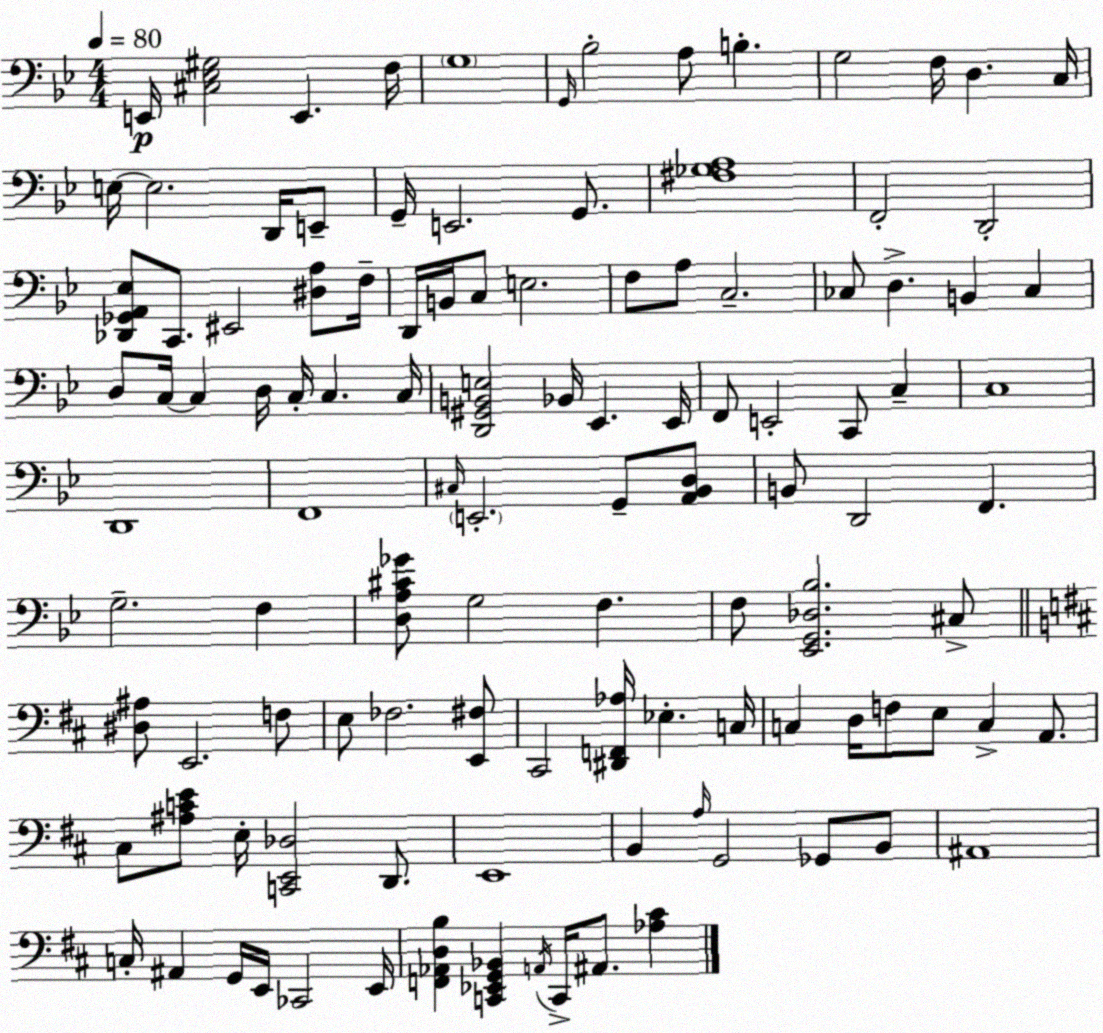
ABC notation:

X:1
T:
M:4/4
L:1/8
Q:1/4=80
K:Bb clef=bass
!p!=E,,/2 [^C,_E,^G,]4 =E,,3 F,/2 | G,8 | {G,,/2} .B,4 A, .=B,3 | G,4 F,/2 D,3 C,/2 |
=E,/2- =E,6 D,,/2 !tenuto!=E,, | !tenuto!G,,/2 =E,,6 G,,3/2 | [^F,_G,A,]8 | .F,,4 .D,,4 |
[_D,,_G,,A,,E,] C,,3/2 ^E,,4 [^D,A,] !tenuto!F,/2 | D,,/2 =B,,/2 C, =E,6 | F, A, !tenuto!C,6 | _C, !accent!D,3 =B,,2 _C,2 |
D, C,/2- C,2 D,/2 .C,/2 C,3 C,/2 | [D,,^G,,=B,,=E,]4 _B,,/2 _E,,3 _E,,/2 | F,, .=E,,4 C,, !tenuto!C,2 | C,8 |
D,,8 | F,,8 | {^C,/2} .=E,,6 !tenuto!G,, [A,,B,,D,] | =B,, D,,4 F,,3 |
!tenuto!G,6 F,2 | [D,A,^C_G] =G,4 F,3 | F, [E,,G,,_D,B,]6 !accent!^C, ||
K:D clef=bass
[^D,^A,] E,,6 =F, | E, _F,6 [E,,^F,] | C,,4 [^D,,=F,,_A,]/2 ._E,3 =C,/2 | =C,2 D,/2 =F, E, !accent!=C,2 A,,3/2 |
C, [^A,=CE] .E,/2 [=C,,E,,_D,]4 =D,,3/2 | E,,8 | B,,2 {A,/2} G,,4 _G,, B,, | ^A,,8 |
.=C,/2 ^A,,2 G,,/2 E,,/2 _C,,4 E,,/2 | [=F,,_A,,D,B,]2 [=C,,_E,,G,,_B,,]2 {/=A,,/2} !accent!=C,,/2 ^A,,3/2 [_A,^C]2 |]